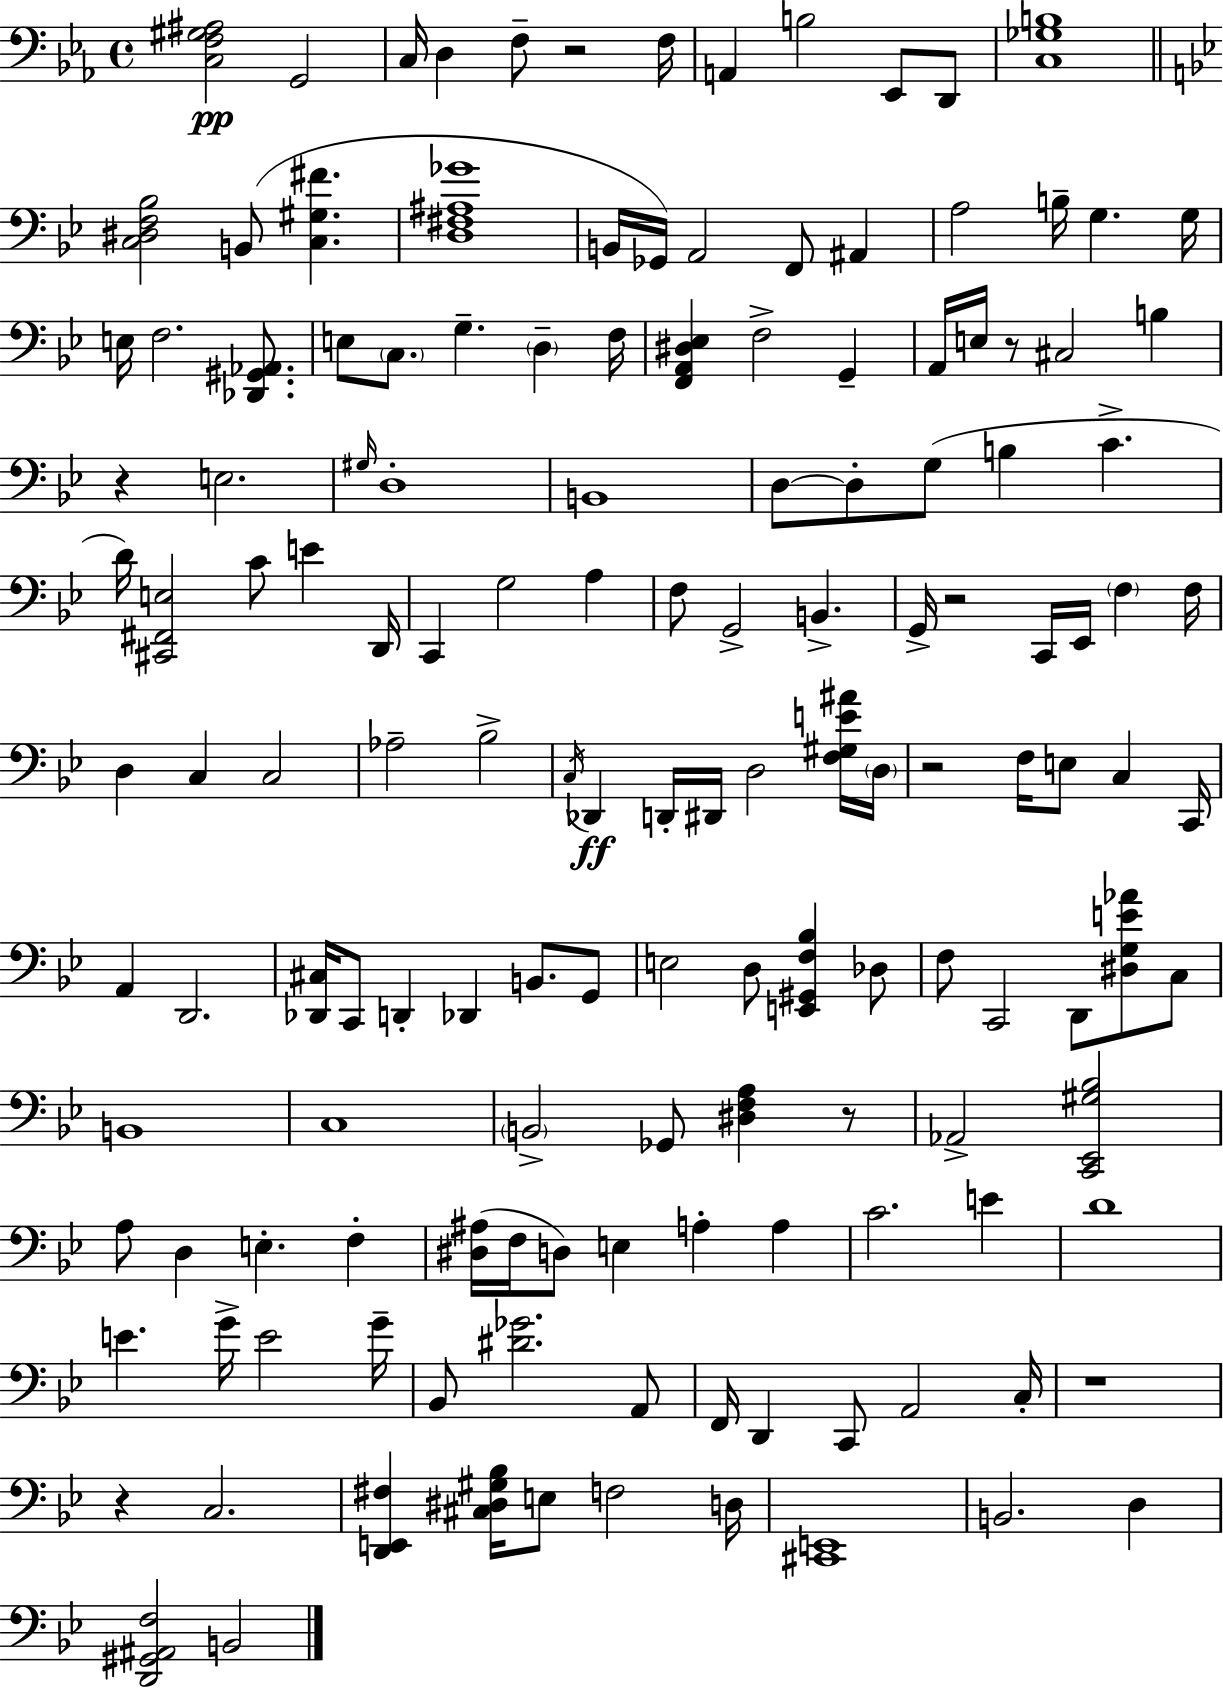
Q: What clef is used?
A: bass